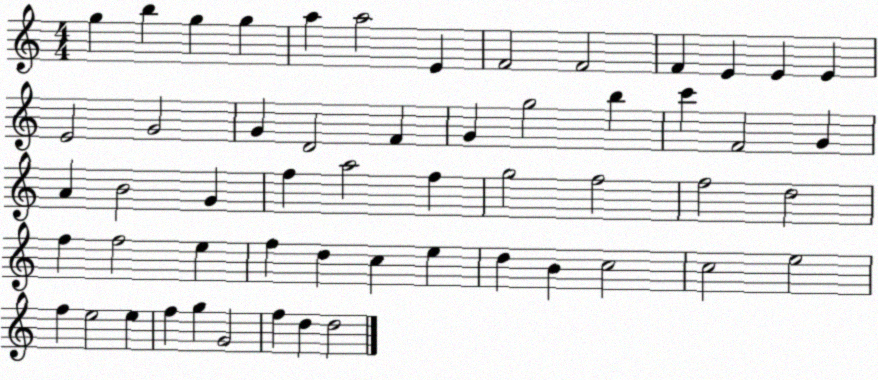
X:1
T:
M:4/4
L:1/8
K:C
g2 b2 g2 g2 | a2 a4 E2 | F4 F4 | F2 E2 E2 E2 |
E4 G4 | G2 D4 F2 | G2 g4 b2 | c'2 F4 G2 |
A2 B4 G2 | f2 a4 f2 | g4 f4 | f4 d4 |
f2 f4 e2 | f2 d2 c2 e2 | d2 B2 c4 | c4 e4 |
f2 e4 e2 | f2 g2 G4 | f2 d2 d4 |]